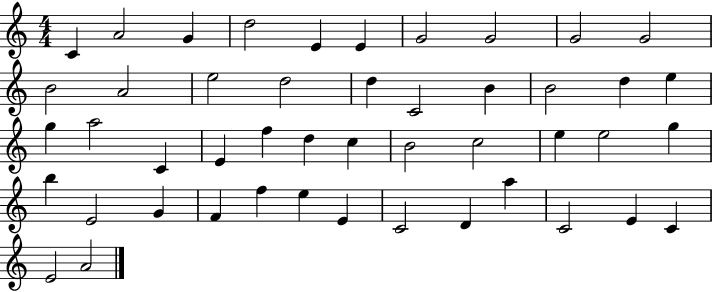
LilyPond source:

{
  \clef treble
  \numericTimeSignature
  \time 4/4
  \key c \major
  c'4 a'2 g'4 | d''2 e'4 e'4 | g'2 g'2 | g'2 g'2 | \break b'2 a'2 | e''2 d''2 | d''4 c'2 b'4 | b'2 d''4 e''4 | \break g''4 a''2 c'4 | e'4 f''4 d''4 c''4 | b'2 c''2 | e''4 e''2 g''4 | \break b''4 e'2 g'4 | f'4 f''4 e''4 e'4 | c'2 d'4 a''4 | c'2 e'4 c'4 | \break e'2 a'2 | \bar "|."
}